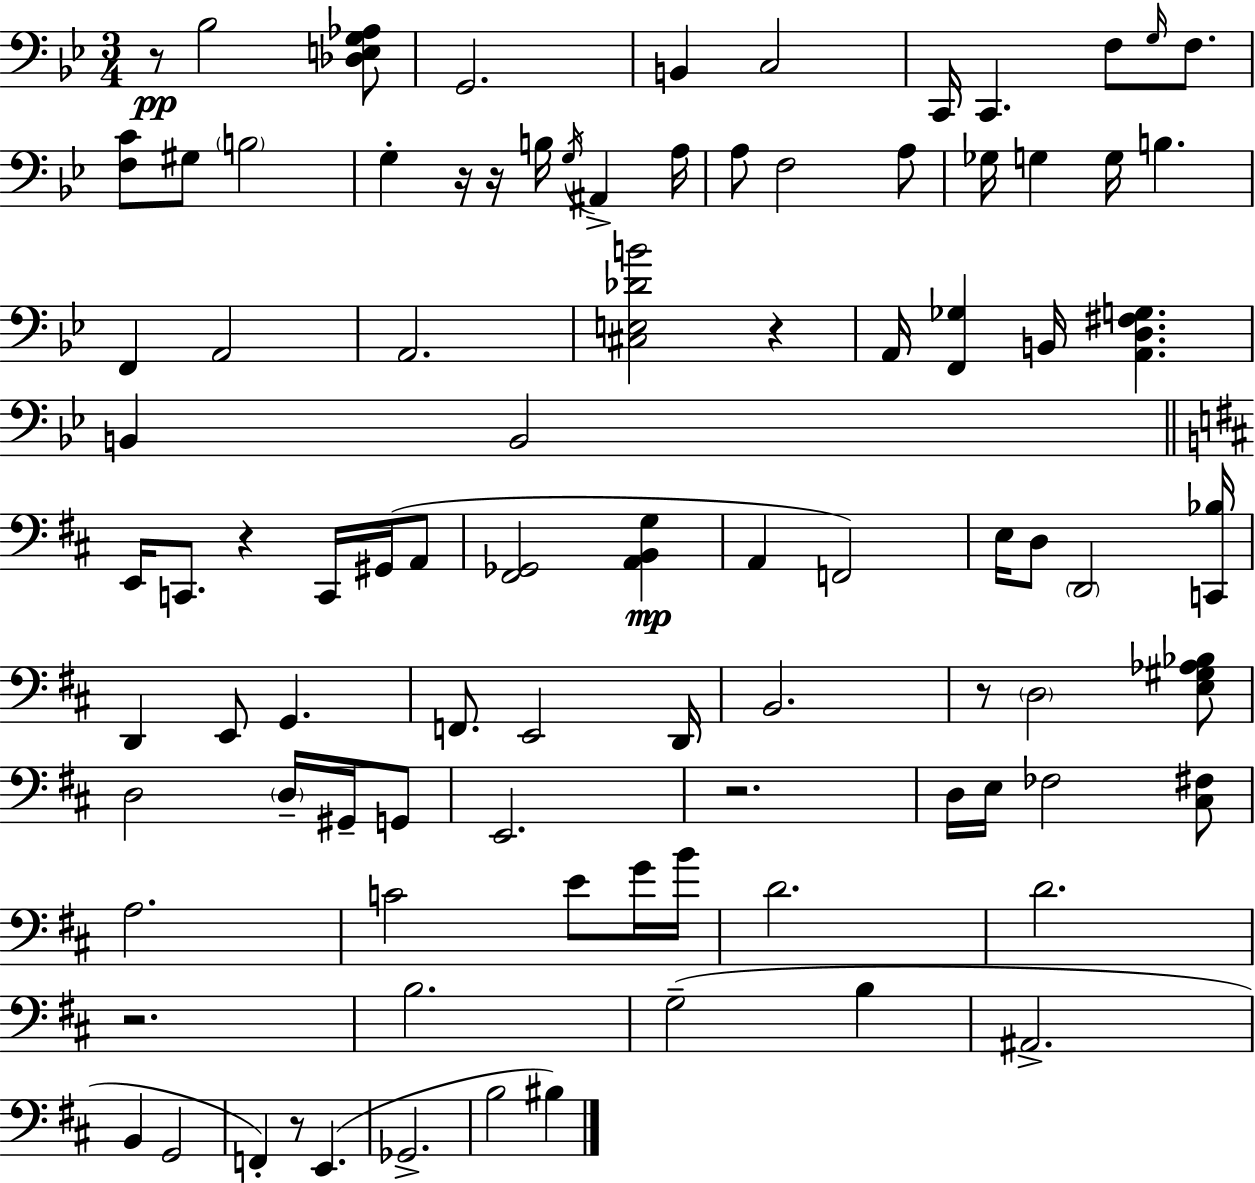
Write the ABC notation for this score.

X:1
T:
M:3/4
L:1/8
K:Gm clef=bass
!pp!z B,4 [_D,=E,G,_A,] | G,,6 | =B,,2 C,4 | C,,/2 C,,3 F, {G,/2} F,3/2 |
[F,C] ^G, =B,4 | .G,2 z/2 z/2 =B,/2 {/G,/2} !accent!^A,,2 =A,/2 | A, F,4 A, | _G,/2 =G,2 =G,/2 =B,3 |
F,,2 A,,4 | A,,6 | [^C,=E,_D=B]4 z2 | A,,/2 [F,,_G,]2 =B,,/2 [A,,D,^F,=G,]3 |
=B,,2 =B,,4 ||
K:D clef=bass
E,,/2 =C,,3/2 z2 =C,,/2 (^G,,/2 A,, | [F,,_G,,]4 !mp![A,,B,,=G,]2 | A,,2 =F,,4) | E,/2 D, D,,4 [=C,,_B,]/2 |
D,,2 E,, G,,3 | =F,,3/2 E,,4 D,,/2 | B,,6 | z D,4 [E,^G,_A,_B,] |
D,4 !tenuto!D,/2 !tenuto!^G,,/2 =G,, | E,,6 | z6 | D,/2 E,/2 _F,4 [C,^F,] |
A,6 | =C4 E G/2 B/2 | D6 | D6 |
z6 | B,6 | (!tenuto!G,4 B,2 | !accent!^A,,6 |
B,,2 G,,4 | .=F,,2) z (E,,3 | !accent!_G,,6 | B,4 ^B,2) |]